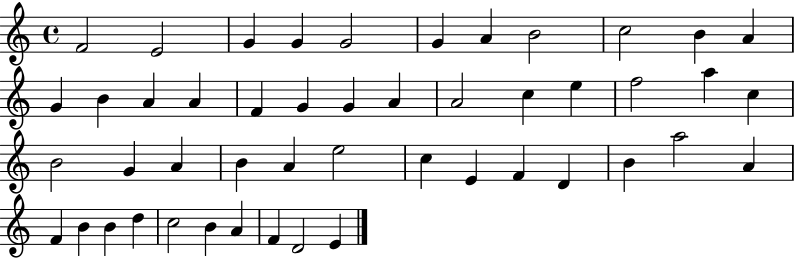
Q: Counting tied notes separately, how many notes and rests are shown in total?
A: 48